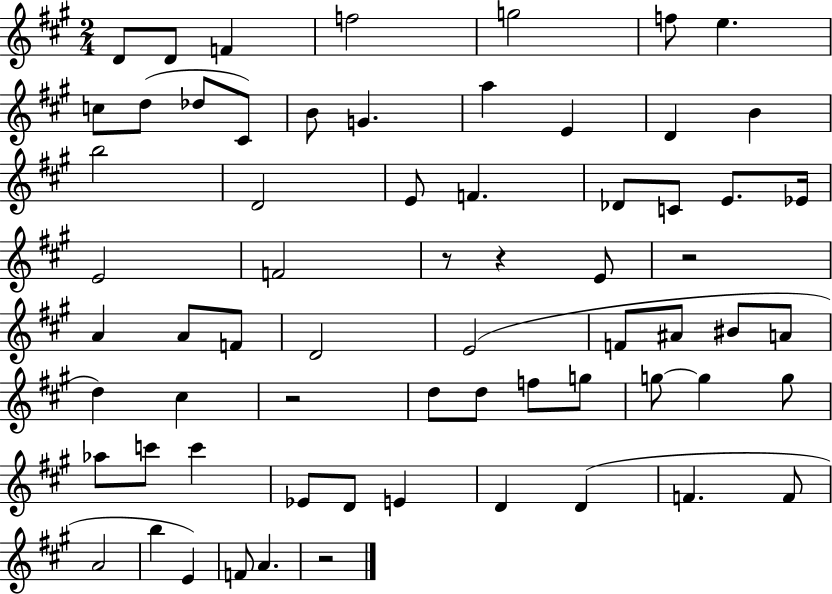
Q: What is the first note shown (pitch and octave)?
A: D4